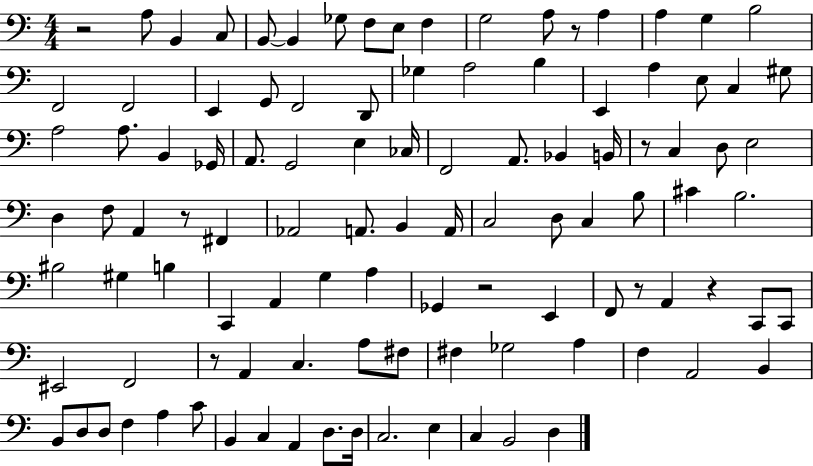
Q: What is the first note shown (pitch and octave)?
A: A3